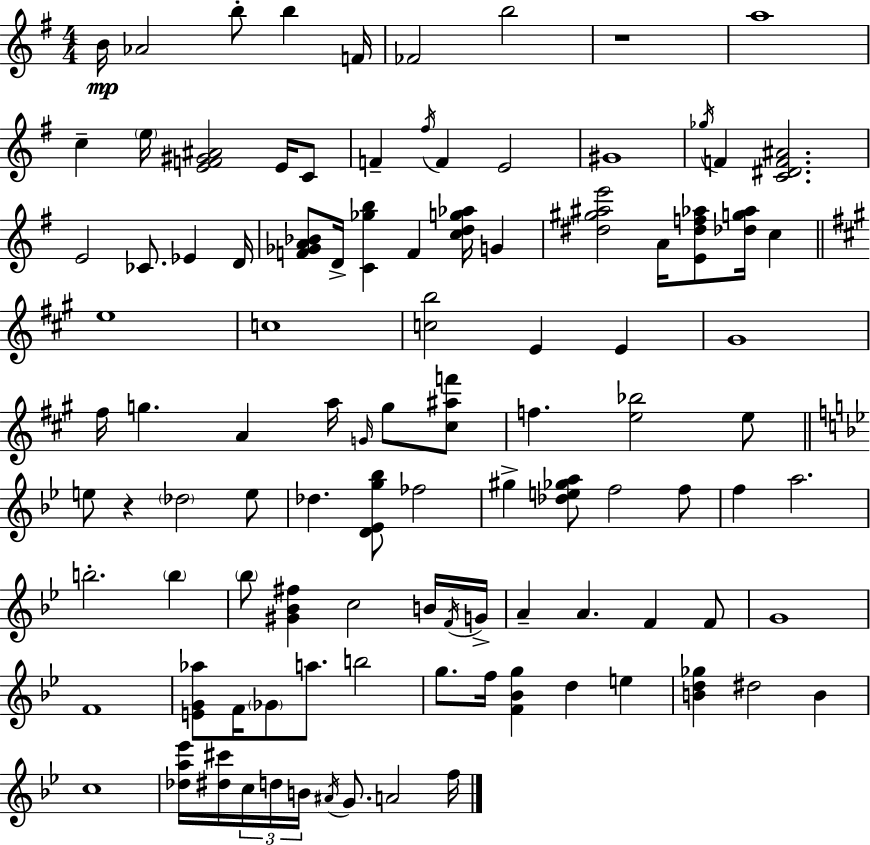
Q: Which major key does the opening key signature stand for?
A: G major